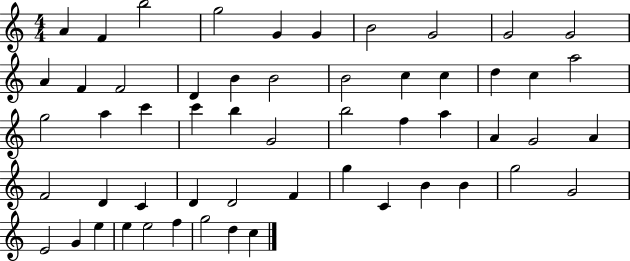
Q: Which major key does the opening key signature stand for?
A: C major